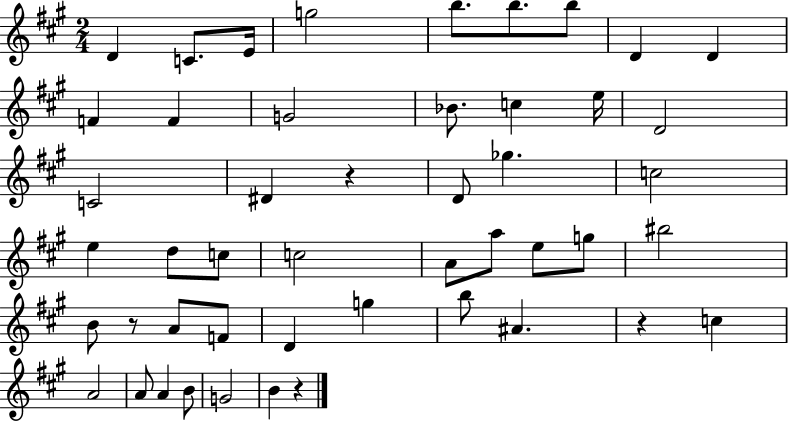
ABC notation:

X:1
T:
M:2/4
L:1/8
K:A
D2 =C3/2 E/2 | =g4 | b3/2 b3/2 b | D2 D2 |
=F2 =F2 | =G4 | _B3/2 =c2 e/2 | D4 |
=C4 | ^D2 z2 | D _g3 | =c4 |
e2 d =c | =c4 | A a e =g | ^b4 |
B z A =F | D2 =g2 | b ^A3 | z2 =c2 |
A4 | A A2 B | =G4 | B2 z2 |]